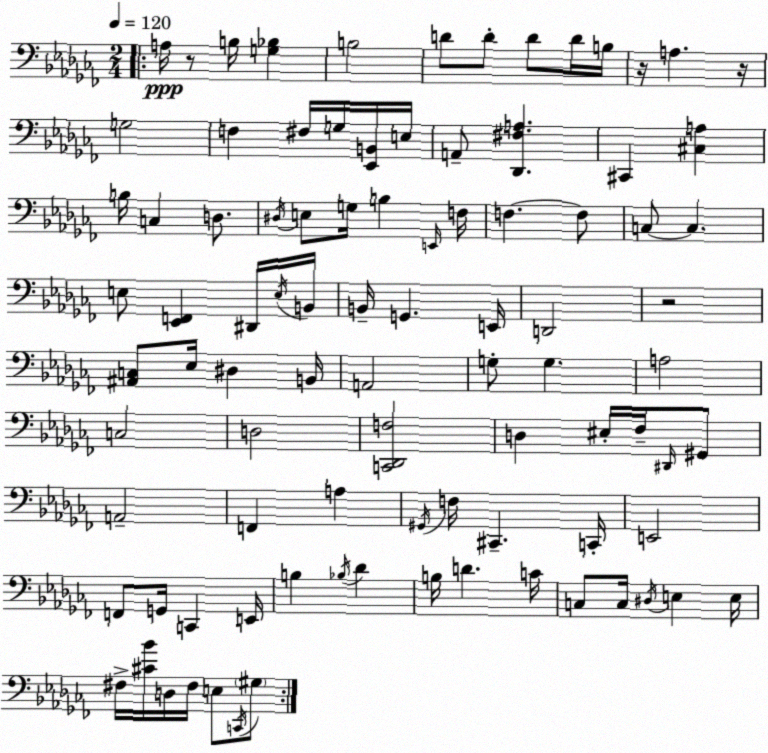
X:1
T:
M:2/4
L:1/8
Q:1/4=120
K:Abm clef=bass
|: !ppp!=A,/2 z =B,/2 [=G,_B,]2 | =B,4 | =D .=D =D =D/2 =B,/2 | z/2 =A,3 z/2 |
=G,4 | =F,2 ^F,/2 =G,/2 [E,,=B,,]/2 =E,/2 | !tenuto!=A,, [D,,^F,=A,]3 | ^C,,2 [^C,=A,]2 |
=B,/2 =C,2 =D,3/2 | {/^D,/2} =E, =G,/2 =B,2 {=E,,/2} =F,/2 | =F,3- =F, | =C,- =C,3 |
=E, [_E,,=F,,]2 ^D,,/2 {/=E,/2} =B,,/2 | !tenuto!=B,,/2 =G,,3 =E,,/2 | =D,,4 | z4 |
[^A,,=C,] E,/2 ^D,2 =B,,/2 | =A,,4 | .=G, =G,3 | =A,4 |
=C,4 | =D,4 | [=C,,D,,=F,]4 | =D,2 .^E,/2 !tenuto!F,/2 {^D,,/2} ^G,, |
!tenuto!=A,,4 | =F,,2 =A,2 | {/^G,,/2} =F,/2 !tenuto!^C,,3 .=C,,/2 | =E,,4 |
=F,, =G,,/2 =C,,2 =E,,/2 | =B,2 {/_B,/2} D2 | =B,/2 =D3 =C/2 | =C, =C,/2 {/^D,/2} =E,2 =E,/2 |
!accent!^F,/2 [^CB]/2 =D,/2 ^F,/2 =E, {/=C,,/2} ^G, :|